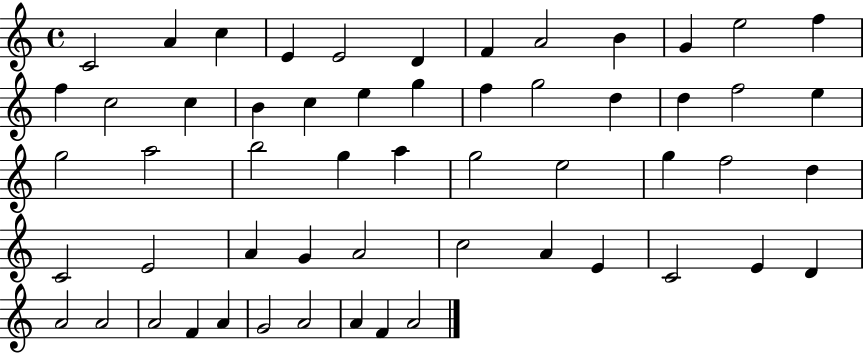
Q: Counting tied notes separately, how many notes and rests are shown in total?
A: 56